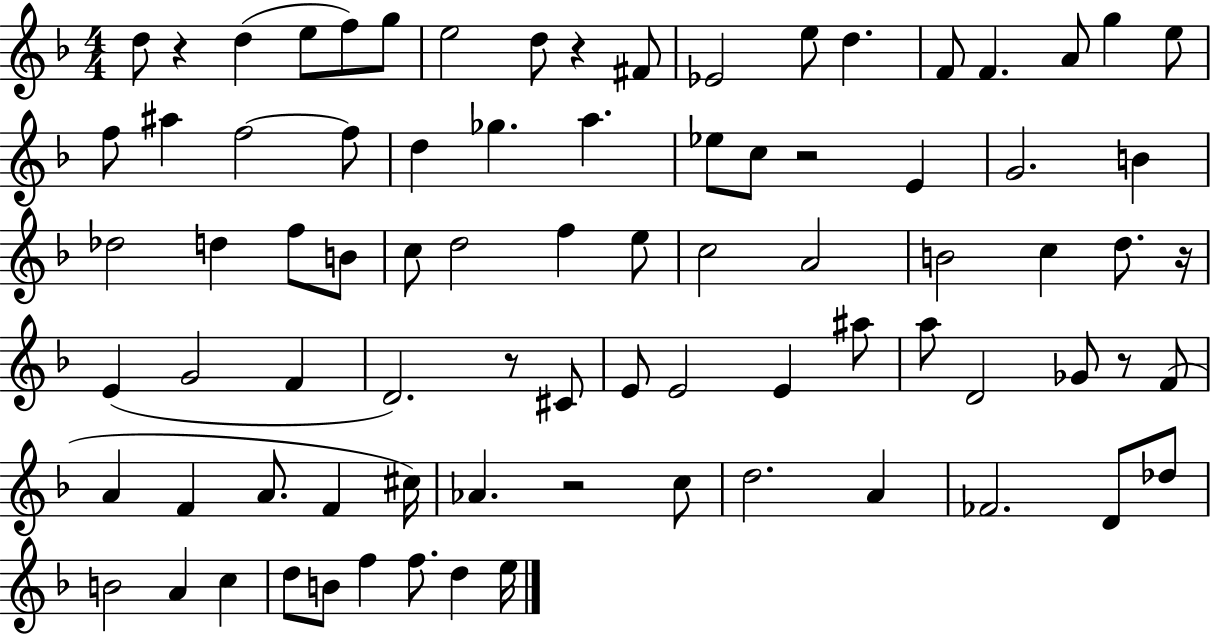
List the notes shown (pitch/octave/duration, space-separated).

D5/e R/q D5/q E5/e F5/e G5/e E5/h D5/e R/q F#4/e Eb4/h E5/e D5/q. F4/e F4/q. A4/e G5/q E5/e F5/e A#5/q F5/h F5/e D5/q Gb5/q. A5/q. Eb5/e C5/e R/h E4/q G4/h. B4/q Db5/h D5/q F5/e B4/e C5/e D5/h F5/q E5/e C5/h A4/h B4/h C5/q D5/e. R/s E4/q G4/h F4/q D4/h. R/e C#4/e E4/e E4/h E4/q A#5/e A5/e D4/h Gb4/e R/e F4/e A4/q F4/q A4/e. F4/q C#5/s Ab4/q. R/h C5/e D5/h. A4/q Fb4/h. D4/e Db5/e B4/h A4/q C5/q D5/e B4/e F5/q F5/e. D5/q E5/s